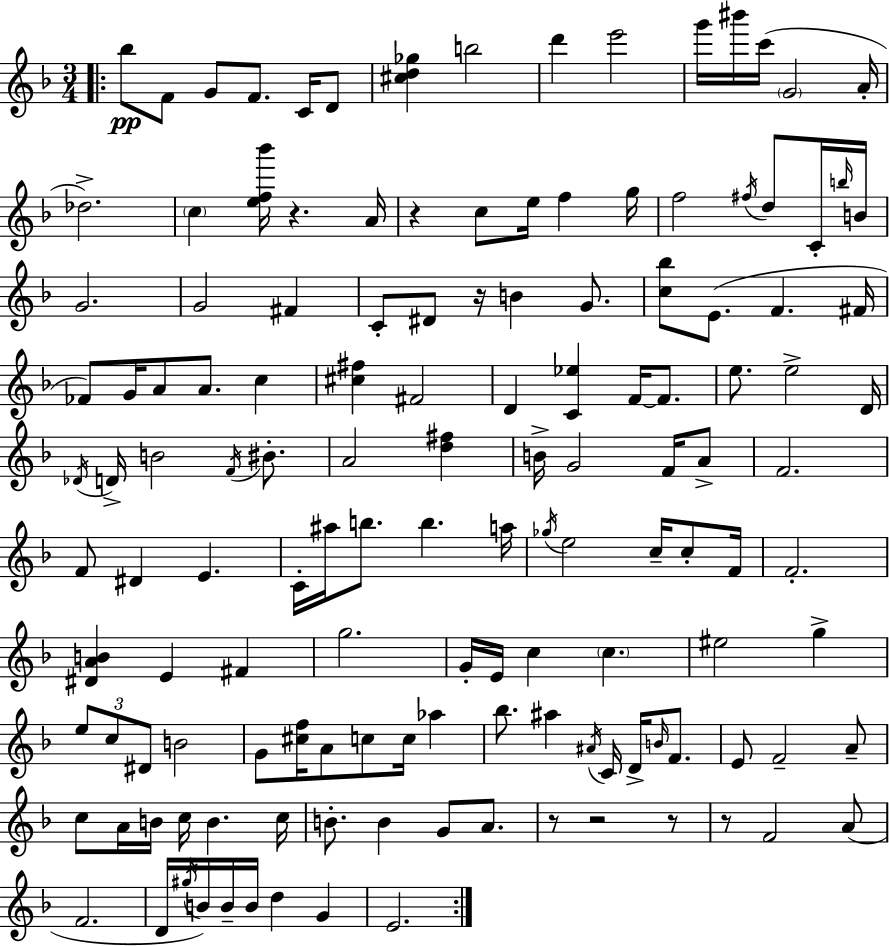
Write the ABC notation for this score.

X:1
T:
M:3/4
L:1/8
K:Dm
|: !pp!b F G F3/2 C/2 D | [^cd_g]2 =b4 | d'2 e'4 | g'/2 ^b'/2 (c'/2 G4 .A/2 |
!accent!_d6) | c2 [efb']/2 z3 A/2 | z2 c e/2 f2 g/2 | f4 {/^f/2} d .C/2 {=b/2} =B/2 |
G6 | G4 ^F2 | .C ^D z/2 =B2 G3/2 | [cb] (E3/2 F3 ^F/2 |
_F) G/2 A A3/2 c2 | [^c^f]2 ^F4 | D2 [C_e]2 F/2- F3/2 | e3/2 !accent!e4 D/2 |
{/_D/2} !accent!=D/2 =B4 {/F/2} .^B3/2 | A4 [d^f]2 | !accent!=B/2 G4 F/2 !accent!A | F6 |
F ^D2 E3 | .C/2 ^a/2 =b3/2 =b3 =a/2 | {/_g/2} e4 !tenuto!c/2 .c F/2 | .F6 |
[^DA=B]2 E2 ^F2 | g6 | .G/2 E/2 c2 c3 | ^e4 !accent!g2 |
(3e c ^D =B4 | G [^cf]/2 A =c =c/2 _a2 | b3/2 ^a2 {/^A/2} C/2 !accent!D/2 {=B/2} F3/2 | E !tenuto!F4 !tenuto!A |
c A/2 =B/2 c/2 =B3 c/2 | .=B3/2 =B2 G A3/2 | z z4 z | z F4 (A |
F6 | D/2 {/^g/2} =B/2) !tenuto!=B/2 =B/2 d2 =G2 | E6 :|